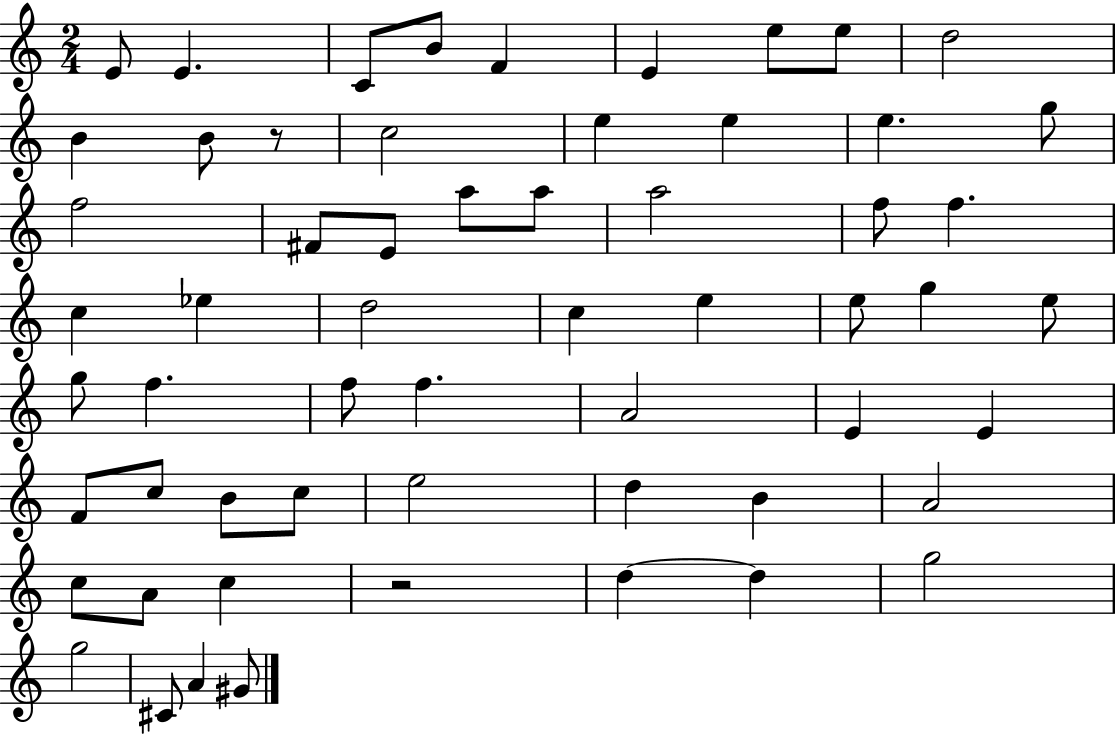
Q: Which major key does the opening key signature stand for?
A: C major